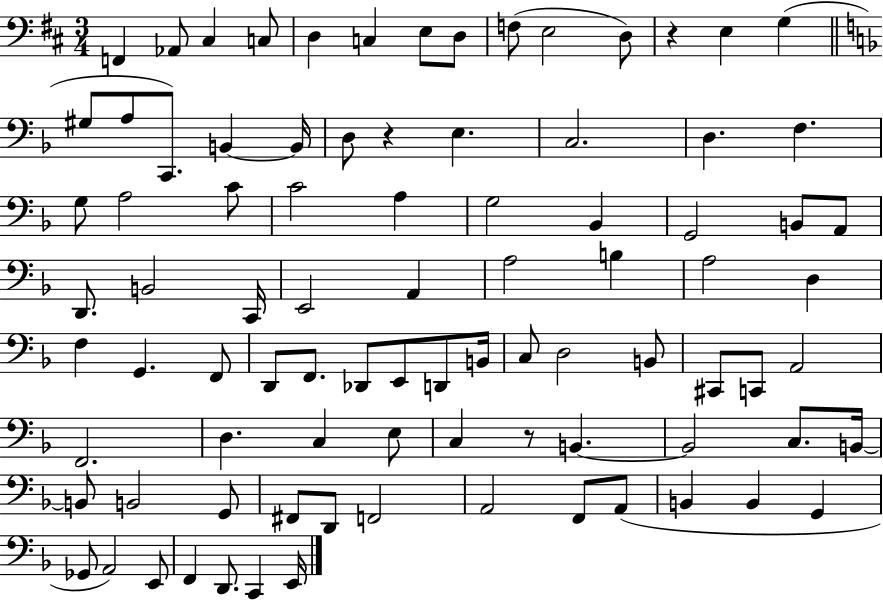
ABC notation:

X:1
T:
M:3/4
L:1/8
K:D clef=bass
=F,,2 _A,, C,2 =C, | D,2 =C,2 E, D, | (=F, E,4 D,) | z2 E,2 (G,2 ||
K:F clef=bass
^G, A, C,,3/2) =B,,2- =B,,/2 | D, z2 E,3 | C,6 | D,3 F,3 |
G, A,4 C | C4 A,2 | G,4 B,,2 | G,,4 =B,, A,, |
D,,3/2 =B,,4 C,,/2 | E,,4 A,,2 | A,4 =B,2 | A,4 D,2 |
F,2 G,,3 F,, | D,, F,,3/2 _D,, E,, =D,, =B,,/2 | C, D,4 =B,, | ^C,, =C,, A,,4 |
F,,6 | D,3 C,2 E, | C,2 z =B,,3- | =B,,4 C,3/2 =B,,/2- |
=B,, =B,,4 G,, | ^F,, D,, =F,,4 | A,,4 F,, (A,, | =B,,2 =B,,2 G,,2 |
_G,, A,,4) E,, | F,,2 D,,3/2 C,,2 E,,/2 |]